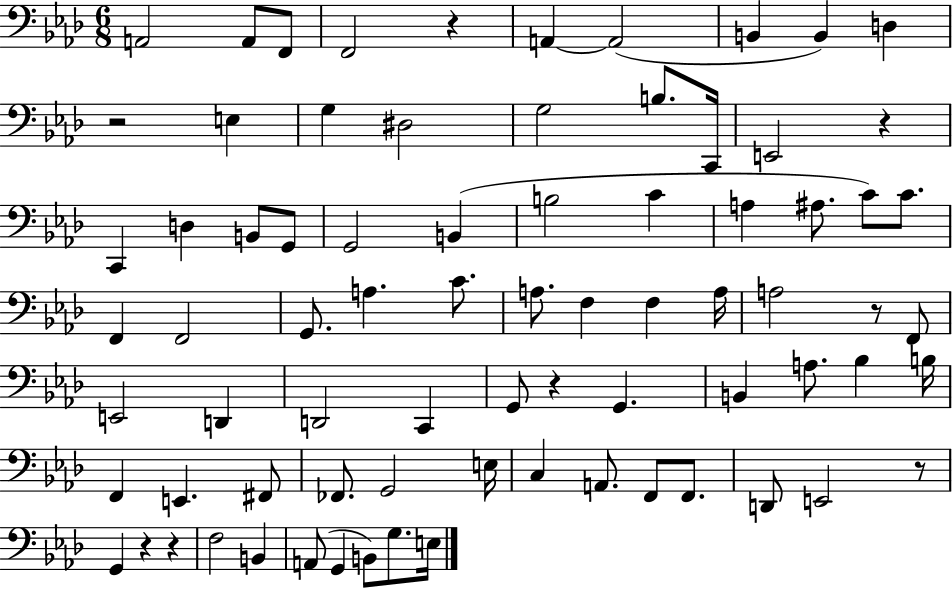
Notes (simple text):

A2/h A2/e F2/e F2/h R/q A2/q A2/h B2/q B2/q D3/q R/h E3/q G3/q D#3/h G3/h B3/e. C2/s E2/h R/q C2/q D3/q B2/e G2/e G2/h B2/q B3/h C4/q A3/q A#3/e. C4/e C4/e. F2/q F2/h G2/e. A3/q. C4/e. A3/e. F3/q F3/q A3/s A3/h R/e F2/e E2/h D2/q D2/h C2/q G2/e R/q G2/q. B2/q A3/e. Bb3/q B3/s F2/q E2/q. F#2/e Fb2/e. G2/h E3/s C3/q A2/e. F2/e F2/e. D2/e E2/h R/e G2/q R/q R/q F3/h B2/q A2/e G2/q B2/e G3/e. E3/s